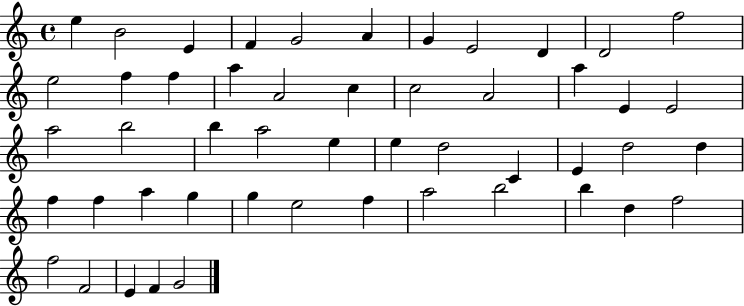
X:1
T:
M:C
L:1/8
K:C
e2 B4 E2 | F2 G4 A2 | G2 E4 D2 | D4 f4 |
e4 f2 f2 | a2 A4 c2 | c4 A4 | a2 E2 E4 |
a4 b4 | b2 a4 e2 | e2 d4 C2 | E2 d4 d2 |
f2 f2 a2 g2 | g2 e4 f2 | a4 b4 | b2 d2 f4 |
f4 F4 | E2 F2 G4 |]